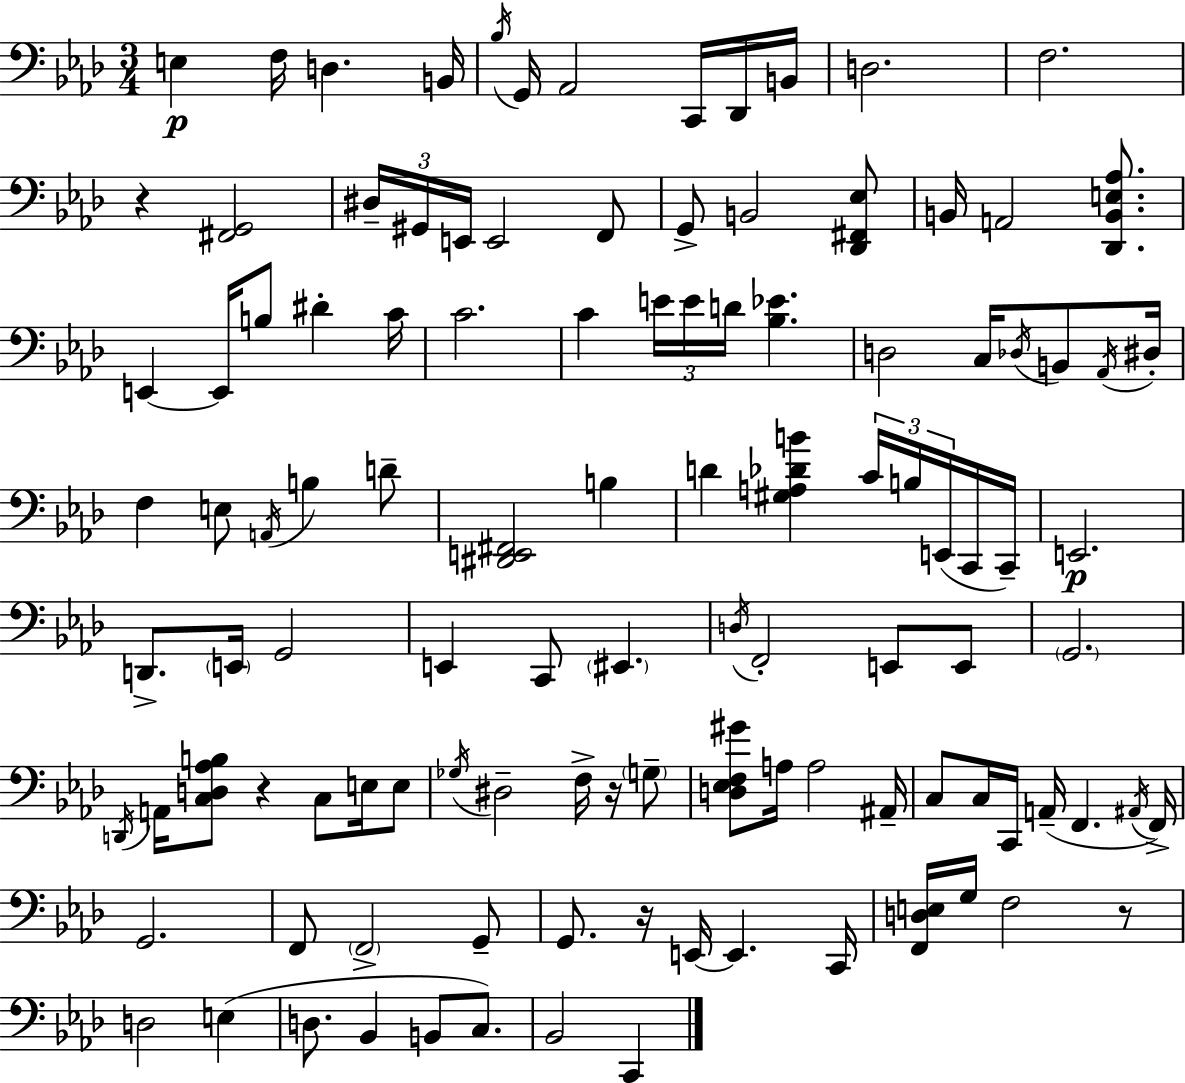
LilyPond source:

{
  \clef bass
  \numericTimeSignature
  \time 3/4
  \key aes \major
  e4\p f16 d4. b,16 | \acciaccatura { bes16 } g,16 aes,2 c,16 des,16 b,16 | d2. | f2. | \break r4 <fis, g,>2 | \tuplet 3/2 { dis16-- gis,16 e,16 } e,2 f,8 | g,8-> b,2 <des, fis, ees>8 | b,16 a,2 <des, b, e aes>8. | \break e,4~ e,16 b8 dis'4-. c'16 | c'2. | c'4 \tuplet 3/2 { e'16 e'16 d'16 } <bes ees'>4. | d2 c16 \acciaccatura { des16 } b,8 \acciaccatura { aes,16 } dis16-. | \break f4 e8 \acciaccatura { a,16 } b4 d'8-- | <dis, e, fis,>2 b4 | d'4 <gis a des' b'>4 \tuplet 3/2 { c'16 b16 e,16( } c,16 c,16--) | e,2.\p | \break d,8.-> \parenthesize e,16 g,2 | e,4 c,8 \parenthesize eis,4. | \acciaccatura { d16 } f,2-. e,8 e,8 | \parenthesize g,2. | \break \acciaccatura { d,16 } a,16 <c d aes b>8 r4 c8 e16 e8 | \acciaccatura { ges16 } dis2-- f16-> r16 \parenthesize g8-- | <d ees f gis'>8 a16 a2 ais,16-- | c8 c16 c,16 a,16--( f,4. \acciaccatura { ais,16 } f,16->) | \break g,2. | f,8 \parenthesize f,2-> g,8-- | g,8. r16 e,16~ e,4. c,16 | <f, d e>16 g16 f2 r8 | \break d2 e4( | d8. bes,4 b,8 c8.) | bes,2 c,4 | \bar "|."
}